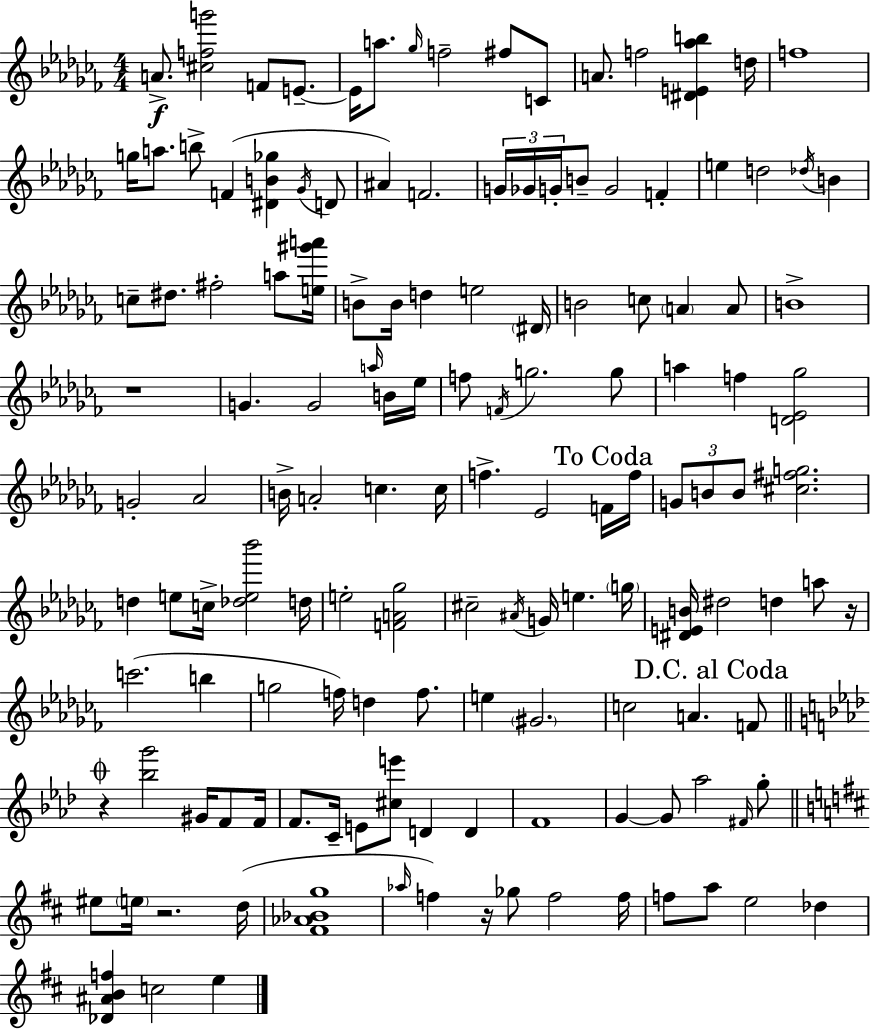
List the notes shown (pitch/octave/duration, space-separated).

A4/e. [C#5,F5,G6]/h F4/e E4/e. E4/s A5/e. {Gb5/s} F5/h F#5/e C4/e A4/e. F5/h [D#4,E4,Ab5,B5]/q D5/s F5/w G5/s A5/e. B5/e F4/q [D#4,B4,Gb5]/q {Gb4/s} D4/e A#4/q F4/h. 3(G4/s Gb4/s G4/s) B4/e G4/h F4/q E5/q D5/h {Db5/s} B4/q C5/e D#5/e. F#5/h A5/e [E5,G#6,A6]/s B4/e B4/s D5/q E5/h D#4/s B4/h C5/e A4/q A4/e B4/w R/w G4/q. G4/h {A5/s} B4/s Eb5/s F5/e {F4/s} G5/h. G5/e A5/q F5/q [D4,Eb4,Gb5]/h G4/h Ab4/h B4/s A4/h C5/q. C5/s F5/q. Eb4/h F4/s F5/s 3(G4/e B4/e B4/e) [C#5,F#5,G5]/h. D5/q E5/e C5/s [Db5,E5,Bb6]/h D5/s E5/h [F4,A4,Gb5]/h C#5/h {A#4/s} G4/s E5/q. G5/s [D#4,E4,B4]/s D#5/h D5/q A5/e R/s C6/h. B5/q G5/h F5/s D5/q F5/e. E5/q G#4/h. C5/h A4/q. F4/e R/q [Bb5,G6]/h G#4/s F4/e F4/s F4/e. C4/s E4/e [C#5,E6]/e D4/q D4/q F4/w G4/q G4/e Ab5/h {F#4/s} G5/e E#5/e E5/s R/h. D5/s [F#4,Ab4,Bb4,G5]/w {Ab5/s} F5/q R/s Gb5/e F5/h F5/s F5/e A5/e E5/h Db5/q [Db4,A#4,B4,F5]/q C5/h E5/q